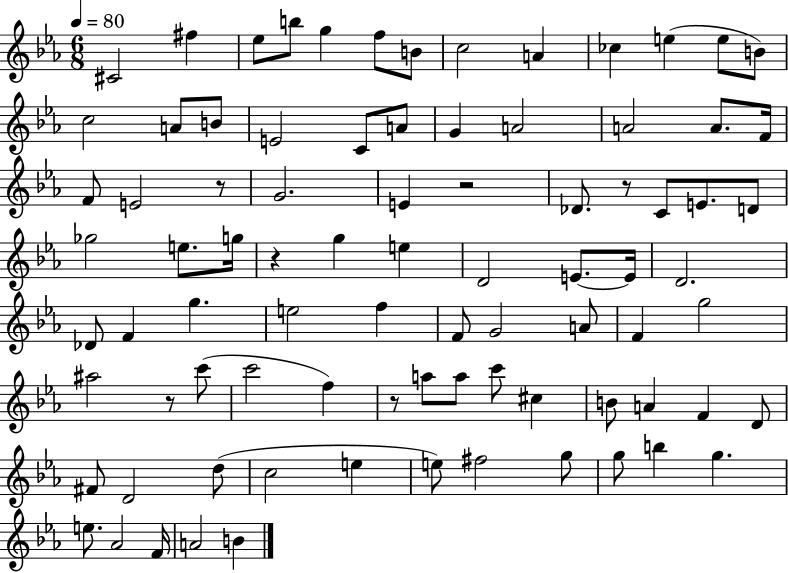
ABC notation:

X:1
T:
M:6/8
L:1/8
Q:1/4=80
K:Eb
^C4 ^f2 | e =b g2 f =B | c4 =A2 | _c2 (=e2 =e =B) |
c4 =A =B | =E4 C =A | G2 =A4 | =A4 =A3/2 F/2 |
F =E4 z | G6 | =E2 z4 | _D3/2 z C =E3/2 =D |
_g4 =e3/2 =g/2 | z2 g2 =e2 | D4 =E3/2- =E/2 | D6 |
_D F2 g3 | =e4 f2 | F G4 =A | F2 g4 |
^a4 z (c' | c'4 f2) | z =a =a c' ^c2 | =B =A2 F2 D |
^F D4 (d | c4 =e2 | =e) ^f4 g | g =b2 g3 |
=e3/2 A4 F/2 | =A4 =B2 |]